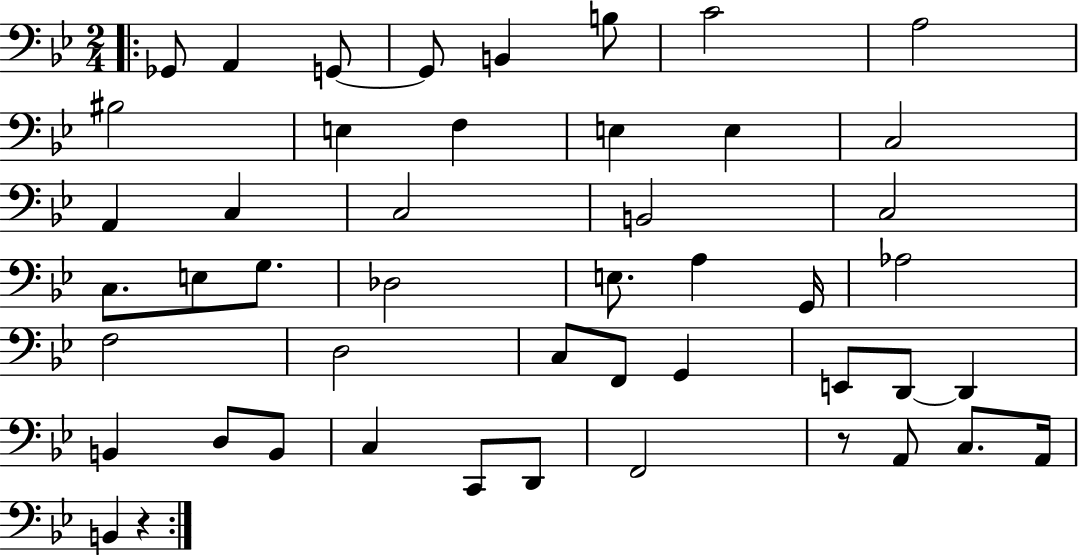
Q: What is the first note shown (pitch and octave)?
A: Gb2